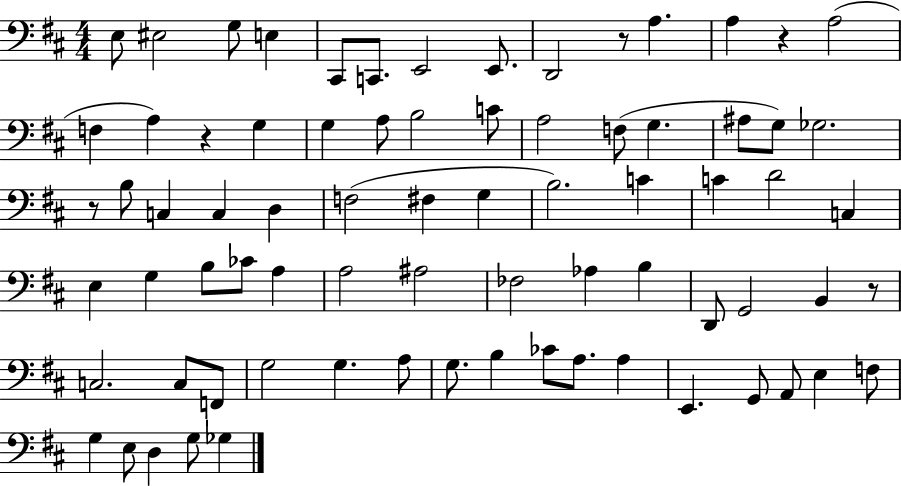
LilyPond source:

{
  \clef bass
  \numericTimeSignature
  \time 4/4
  \key d \major
  e8 eis2 g8 e4 | cis,8 c,8. e,2 e,8. | d,2 r8 a4. | a4 r4 a2( | \break f4 a4) r4 g4 | g4 a8 b2 c'8 | a2 f8( g4. | ais8 g8) ges2. | \break r8 b8 c4 c4 d4 | f2( fis4 g4 | b2.) c'4 | c'4 d'2 c4 | \break e4 g4 b8 ces'8 a4 | a2 ais2 | fes2 aes4 b4 | d,8 g,2 b,4 r8 | \break c2. c8 f,8 | g2 g4. a8 | g8. b4 ces'8 a8. a4 | e,4. g,8 a,8 e4 f8 | \break g4 e8 d4 g8 ges4 | \bar "|."
}